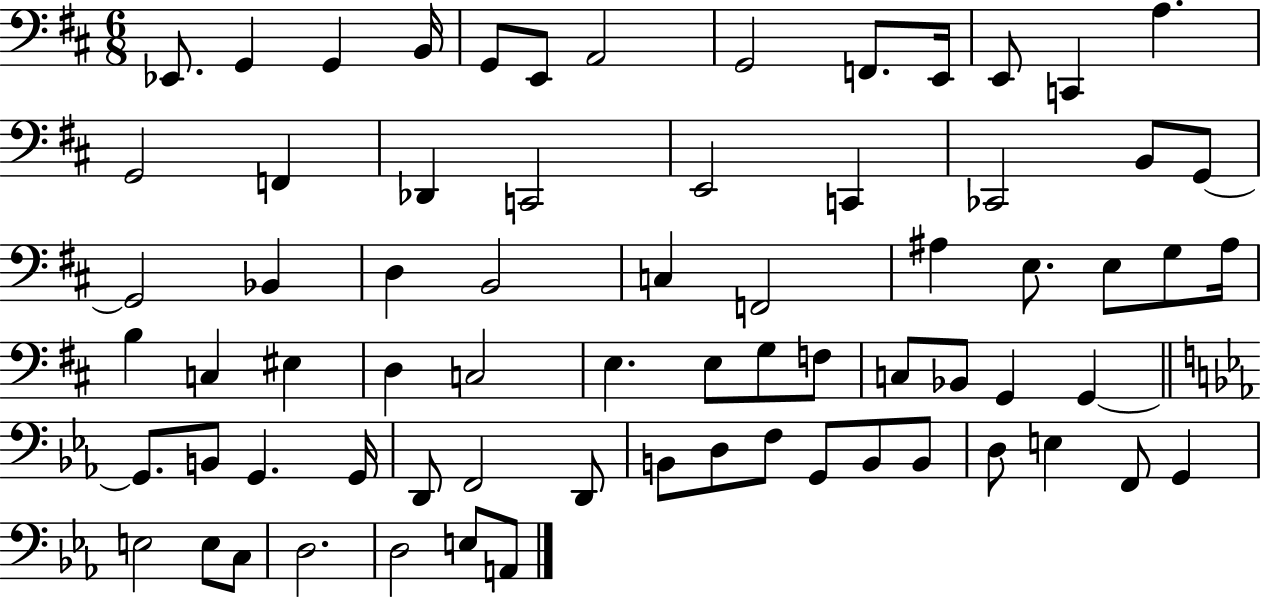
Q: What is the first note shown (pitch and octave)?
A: Eb2